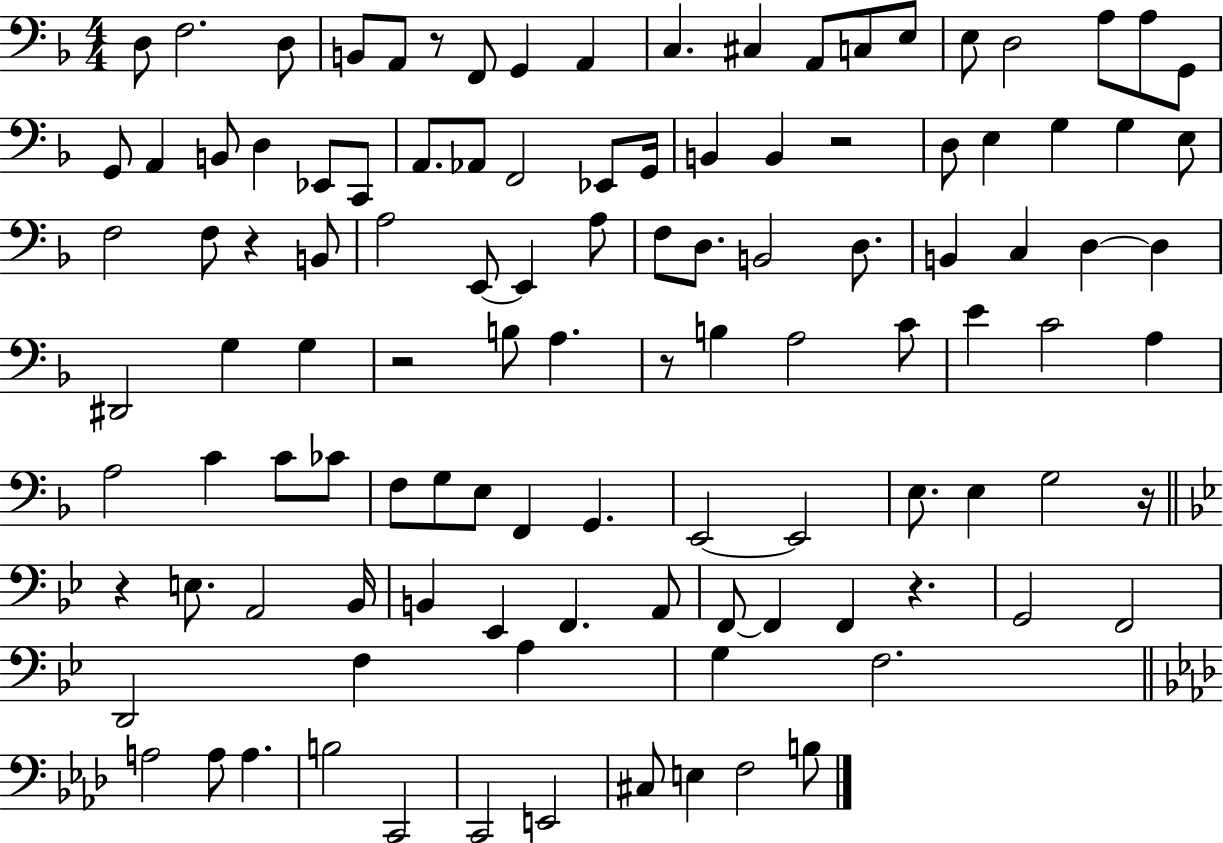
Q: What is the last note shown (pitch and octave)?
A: B3